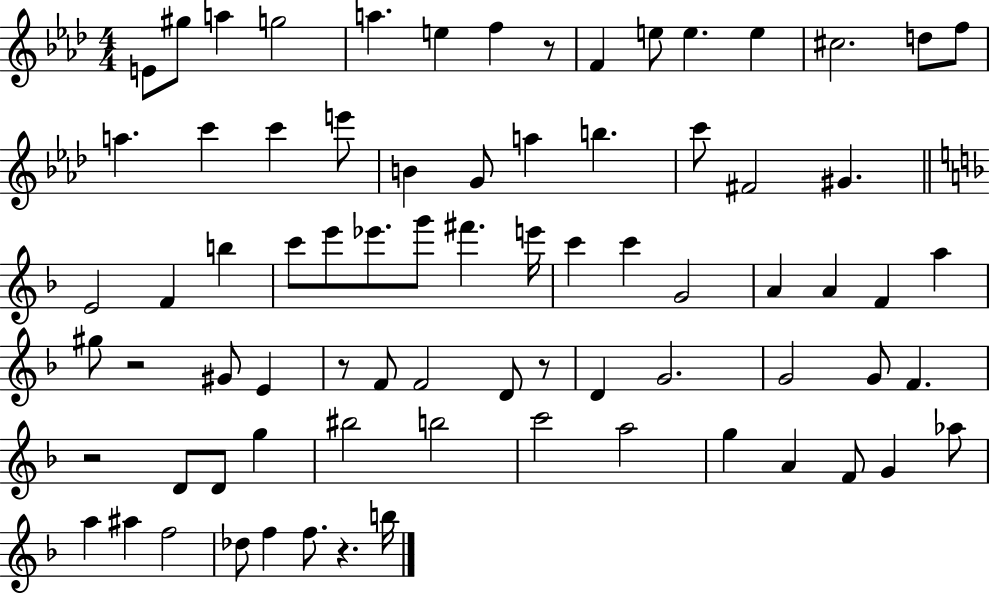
E4/e G#5/e A5/q G5/h A5/q. E5/q F5/q R/e F4/q E5/e E5/q. E5/q C#5/h. D5/e F5/e A5/q. C6/q C6/q E6/e B4/q G4/e A5/q B5/q. C6/e F#4/h G#4/q. E4/h F4/q B5/q C6/e E6/e Eb6/e. G6/e F#6/q. E6/s C6/q C6/q G4/h A4/q A4/q F4/q A5/q G#5/e R/h G#4/e E4/q R/e F4/e F4/h D4/e R/e D4/q G4/h. G4/h G4/e F4/q. R/h D4/e D4/e G5/q B#5/h B5/h C6/h A5/h G5/q A4/q F4/e G4/q Ab5/e A5/q A#5/q F5/h Db5/e F5/q F5/e. R/q. B5/s